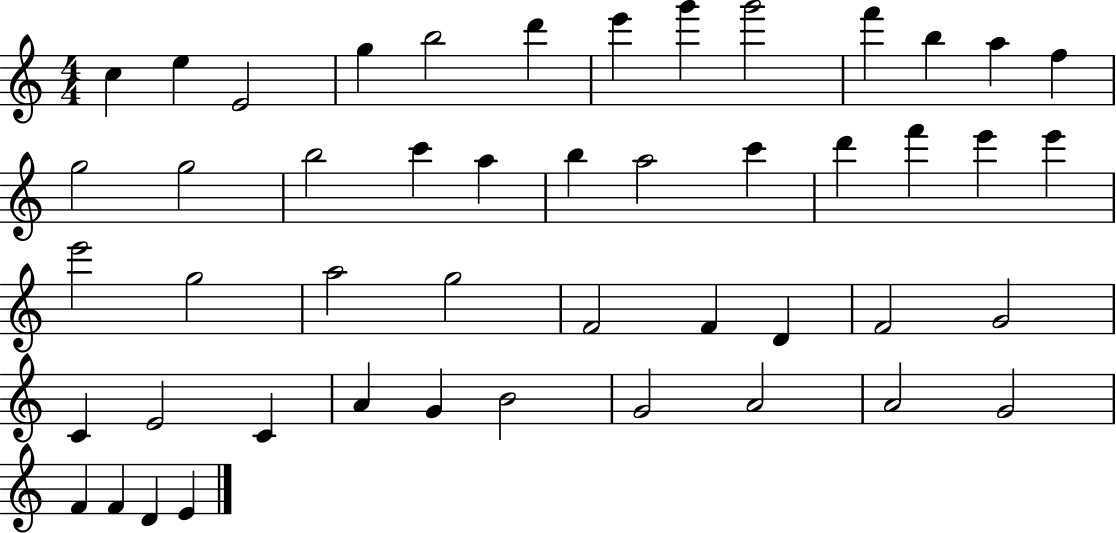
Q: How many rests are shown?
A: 0